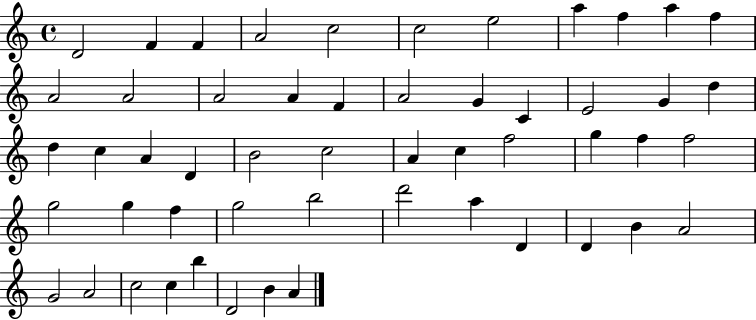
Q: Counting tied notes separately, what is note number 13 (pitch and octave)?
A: A4